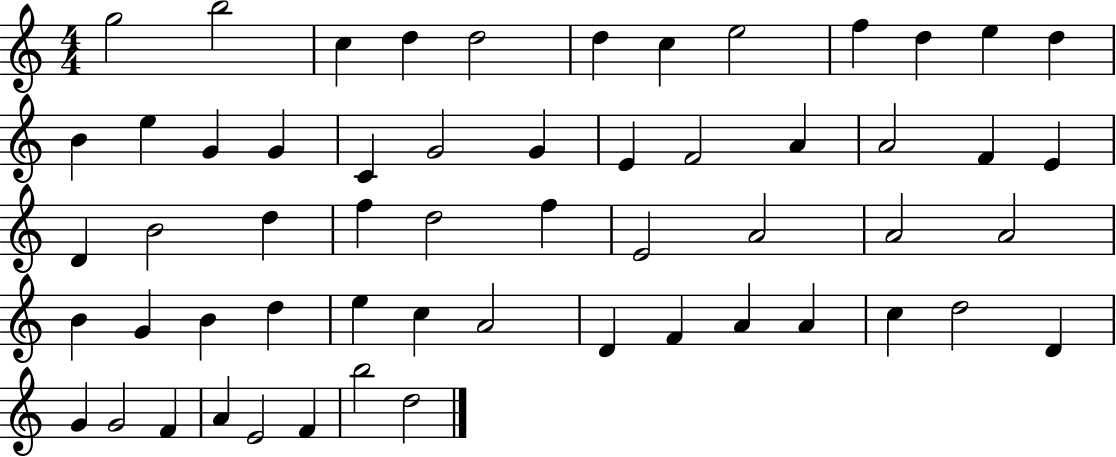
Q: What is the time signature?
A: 4/4